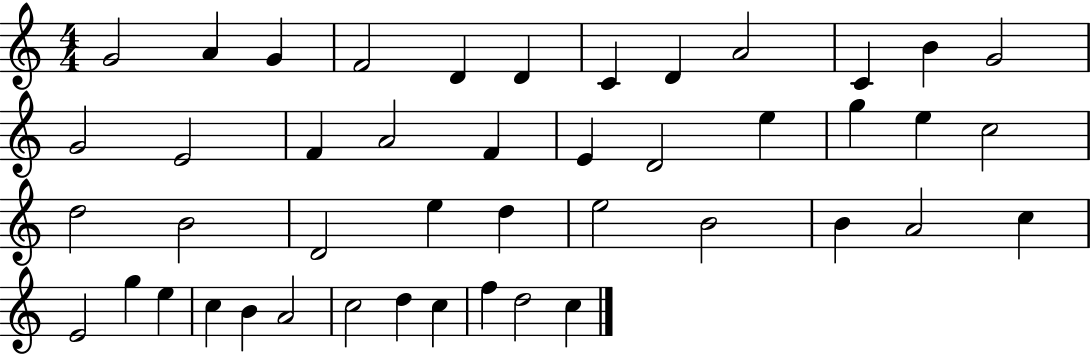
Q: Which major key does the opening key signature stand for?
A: C major